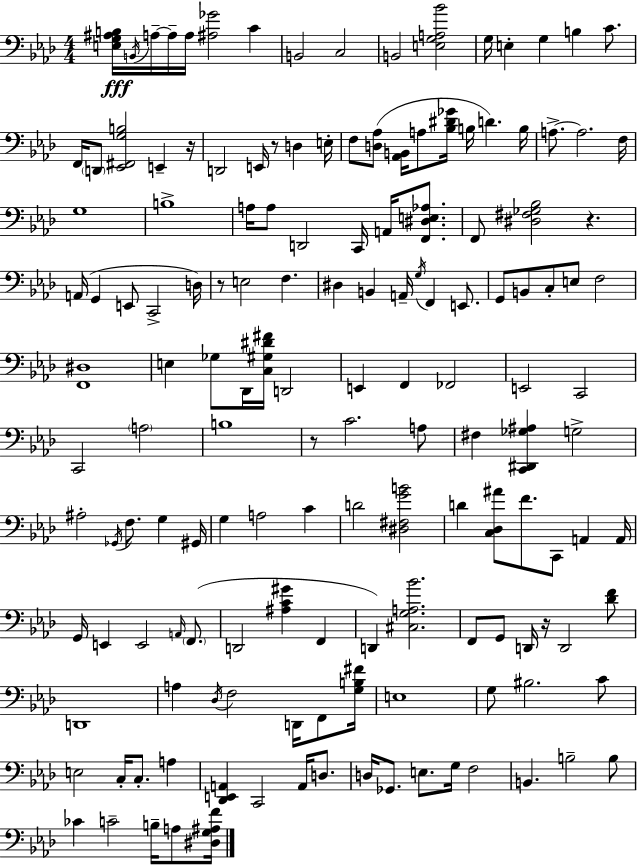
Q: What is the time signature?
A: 4/4